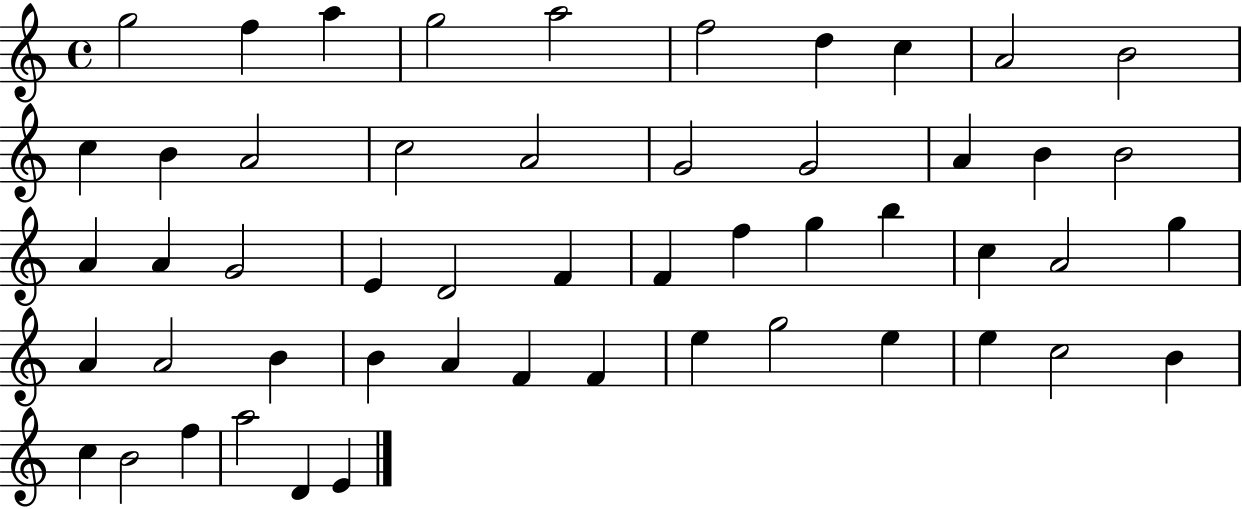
G5/h F5/q A5/q G5/h A5/h F5/h D5/q C5/q A4/h B4/h C5/q B4/q A4/h C5/h A4/h G4/h G4/h A4/q B4/q B4/h A4/q A4/q G4/h E4/q D4/h F4/q F4/q F5/q G5/q B5/q C5/q A4/h G5/q A4/q A4/h B4/q B4/q A4/q F4/q F4/q E5/q G5/h E5/q E5/q C5/h B4/q C5/q B4/h F5/q A5/h D4/q E4/q